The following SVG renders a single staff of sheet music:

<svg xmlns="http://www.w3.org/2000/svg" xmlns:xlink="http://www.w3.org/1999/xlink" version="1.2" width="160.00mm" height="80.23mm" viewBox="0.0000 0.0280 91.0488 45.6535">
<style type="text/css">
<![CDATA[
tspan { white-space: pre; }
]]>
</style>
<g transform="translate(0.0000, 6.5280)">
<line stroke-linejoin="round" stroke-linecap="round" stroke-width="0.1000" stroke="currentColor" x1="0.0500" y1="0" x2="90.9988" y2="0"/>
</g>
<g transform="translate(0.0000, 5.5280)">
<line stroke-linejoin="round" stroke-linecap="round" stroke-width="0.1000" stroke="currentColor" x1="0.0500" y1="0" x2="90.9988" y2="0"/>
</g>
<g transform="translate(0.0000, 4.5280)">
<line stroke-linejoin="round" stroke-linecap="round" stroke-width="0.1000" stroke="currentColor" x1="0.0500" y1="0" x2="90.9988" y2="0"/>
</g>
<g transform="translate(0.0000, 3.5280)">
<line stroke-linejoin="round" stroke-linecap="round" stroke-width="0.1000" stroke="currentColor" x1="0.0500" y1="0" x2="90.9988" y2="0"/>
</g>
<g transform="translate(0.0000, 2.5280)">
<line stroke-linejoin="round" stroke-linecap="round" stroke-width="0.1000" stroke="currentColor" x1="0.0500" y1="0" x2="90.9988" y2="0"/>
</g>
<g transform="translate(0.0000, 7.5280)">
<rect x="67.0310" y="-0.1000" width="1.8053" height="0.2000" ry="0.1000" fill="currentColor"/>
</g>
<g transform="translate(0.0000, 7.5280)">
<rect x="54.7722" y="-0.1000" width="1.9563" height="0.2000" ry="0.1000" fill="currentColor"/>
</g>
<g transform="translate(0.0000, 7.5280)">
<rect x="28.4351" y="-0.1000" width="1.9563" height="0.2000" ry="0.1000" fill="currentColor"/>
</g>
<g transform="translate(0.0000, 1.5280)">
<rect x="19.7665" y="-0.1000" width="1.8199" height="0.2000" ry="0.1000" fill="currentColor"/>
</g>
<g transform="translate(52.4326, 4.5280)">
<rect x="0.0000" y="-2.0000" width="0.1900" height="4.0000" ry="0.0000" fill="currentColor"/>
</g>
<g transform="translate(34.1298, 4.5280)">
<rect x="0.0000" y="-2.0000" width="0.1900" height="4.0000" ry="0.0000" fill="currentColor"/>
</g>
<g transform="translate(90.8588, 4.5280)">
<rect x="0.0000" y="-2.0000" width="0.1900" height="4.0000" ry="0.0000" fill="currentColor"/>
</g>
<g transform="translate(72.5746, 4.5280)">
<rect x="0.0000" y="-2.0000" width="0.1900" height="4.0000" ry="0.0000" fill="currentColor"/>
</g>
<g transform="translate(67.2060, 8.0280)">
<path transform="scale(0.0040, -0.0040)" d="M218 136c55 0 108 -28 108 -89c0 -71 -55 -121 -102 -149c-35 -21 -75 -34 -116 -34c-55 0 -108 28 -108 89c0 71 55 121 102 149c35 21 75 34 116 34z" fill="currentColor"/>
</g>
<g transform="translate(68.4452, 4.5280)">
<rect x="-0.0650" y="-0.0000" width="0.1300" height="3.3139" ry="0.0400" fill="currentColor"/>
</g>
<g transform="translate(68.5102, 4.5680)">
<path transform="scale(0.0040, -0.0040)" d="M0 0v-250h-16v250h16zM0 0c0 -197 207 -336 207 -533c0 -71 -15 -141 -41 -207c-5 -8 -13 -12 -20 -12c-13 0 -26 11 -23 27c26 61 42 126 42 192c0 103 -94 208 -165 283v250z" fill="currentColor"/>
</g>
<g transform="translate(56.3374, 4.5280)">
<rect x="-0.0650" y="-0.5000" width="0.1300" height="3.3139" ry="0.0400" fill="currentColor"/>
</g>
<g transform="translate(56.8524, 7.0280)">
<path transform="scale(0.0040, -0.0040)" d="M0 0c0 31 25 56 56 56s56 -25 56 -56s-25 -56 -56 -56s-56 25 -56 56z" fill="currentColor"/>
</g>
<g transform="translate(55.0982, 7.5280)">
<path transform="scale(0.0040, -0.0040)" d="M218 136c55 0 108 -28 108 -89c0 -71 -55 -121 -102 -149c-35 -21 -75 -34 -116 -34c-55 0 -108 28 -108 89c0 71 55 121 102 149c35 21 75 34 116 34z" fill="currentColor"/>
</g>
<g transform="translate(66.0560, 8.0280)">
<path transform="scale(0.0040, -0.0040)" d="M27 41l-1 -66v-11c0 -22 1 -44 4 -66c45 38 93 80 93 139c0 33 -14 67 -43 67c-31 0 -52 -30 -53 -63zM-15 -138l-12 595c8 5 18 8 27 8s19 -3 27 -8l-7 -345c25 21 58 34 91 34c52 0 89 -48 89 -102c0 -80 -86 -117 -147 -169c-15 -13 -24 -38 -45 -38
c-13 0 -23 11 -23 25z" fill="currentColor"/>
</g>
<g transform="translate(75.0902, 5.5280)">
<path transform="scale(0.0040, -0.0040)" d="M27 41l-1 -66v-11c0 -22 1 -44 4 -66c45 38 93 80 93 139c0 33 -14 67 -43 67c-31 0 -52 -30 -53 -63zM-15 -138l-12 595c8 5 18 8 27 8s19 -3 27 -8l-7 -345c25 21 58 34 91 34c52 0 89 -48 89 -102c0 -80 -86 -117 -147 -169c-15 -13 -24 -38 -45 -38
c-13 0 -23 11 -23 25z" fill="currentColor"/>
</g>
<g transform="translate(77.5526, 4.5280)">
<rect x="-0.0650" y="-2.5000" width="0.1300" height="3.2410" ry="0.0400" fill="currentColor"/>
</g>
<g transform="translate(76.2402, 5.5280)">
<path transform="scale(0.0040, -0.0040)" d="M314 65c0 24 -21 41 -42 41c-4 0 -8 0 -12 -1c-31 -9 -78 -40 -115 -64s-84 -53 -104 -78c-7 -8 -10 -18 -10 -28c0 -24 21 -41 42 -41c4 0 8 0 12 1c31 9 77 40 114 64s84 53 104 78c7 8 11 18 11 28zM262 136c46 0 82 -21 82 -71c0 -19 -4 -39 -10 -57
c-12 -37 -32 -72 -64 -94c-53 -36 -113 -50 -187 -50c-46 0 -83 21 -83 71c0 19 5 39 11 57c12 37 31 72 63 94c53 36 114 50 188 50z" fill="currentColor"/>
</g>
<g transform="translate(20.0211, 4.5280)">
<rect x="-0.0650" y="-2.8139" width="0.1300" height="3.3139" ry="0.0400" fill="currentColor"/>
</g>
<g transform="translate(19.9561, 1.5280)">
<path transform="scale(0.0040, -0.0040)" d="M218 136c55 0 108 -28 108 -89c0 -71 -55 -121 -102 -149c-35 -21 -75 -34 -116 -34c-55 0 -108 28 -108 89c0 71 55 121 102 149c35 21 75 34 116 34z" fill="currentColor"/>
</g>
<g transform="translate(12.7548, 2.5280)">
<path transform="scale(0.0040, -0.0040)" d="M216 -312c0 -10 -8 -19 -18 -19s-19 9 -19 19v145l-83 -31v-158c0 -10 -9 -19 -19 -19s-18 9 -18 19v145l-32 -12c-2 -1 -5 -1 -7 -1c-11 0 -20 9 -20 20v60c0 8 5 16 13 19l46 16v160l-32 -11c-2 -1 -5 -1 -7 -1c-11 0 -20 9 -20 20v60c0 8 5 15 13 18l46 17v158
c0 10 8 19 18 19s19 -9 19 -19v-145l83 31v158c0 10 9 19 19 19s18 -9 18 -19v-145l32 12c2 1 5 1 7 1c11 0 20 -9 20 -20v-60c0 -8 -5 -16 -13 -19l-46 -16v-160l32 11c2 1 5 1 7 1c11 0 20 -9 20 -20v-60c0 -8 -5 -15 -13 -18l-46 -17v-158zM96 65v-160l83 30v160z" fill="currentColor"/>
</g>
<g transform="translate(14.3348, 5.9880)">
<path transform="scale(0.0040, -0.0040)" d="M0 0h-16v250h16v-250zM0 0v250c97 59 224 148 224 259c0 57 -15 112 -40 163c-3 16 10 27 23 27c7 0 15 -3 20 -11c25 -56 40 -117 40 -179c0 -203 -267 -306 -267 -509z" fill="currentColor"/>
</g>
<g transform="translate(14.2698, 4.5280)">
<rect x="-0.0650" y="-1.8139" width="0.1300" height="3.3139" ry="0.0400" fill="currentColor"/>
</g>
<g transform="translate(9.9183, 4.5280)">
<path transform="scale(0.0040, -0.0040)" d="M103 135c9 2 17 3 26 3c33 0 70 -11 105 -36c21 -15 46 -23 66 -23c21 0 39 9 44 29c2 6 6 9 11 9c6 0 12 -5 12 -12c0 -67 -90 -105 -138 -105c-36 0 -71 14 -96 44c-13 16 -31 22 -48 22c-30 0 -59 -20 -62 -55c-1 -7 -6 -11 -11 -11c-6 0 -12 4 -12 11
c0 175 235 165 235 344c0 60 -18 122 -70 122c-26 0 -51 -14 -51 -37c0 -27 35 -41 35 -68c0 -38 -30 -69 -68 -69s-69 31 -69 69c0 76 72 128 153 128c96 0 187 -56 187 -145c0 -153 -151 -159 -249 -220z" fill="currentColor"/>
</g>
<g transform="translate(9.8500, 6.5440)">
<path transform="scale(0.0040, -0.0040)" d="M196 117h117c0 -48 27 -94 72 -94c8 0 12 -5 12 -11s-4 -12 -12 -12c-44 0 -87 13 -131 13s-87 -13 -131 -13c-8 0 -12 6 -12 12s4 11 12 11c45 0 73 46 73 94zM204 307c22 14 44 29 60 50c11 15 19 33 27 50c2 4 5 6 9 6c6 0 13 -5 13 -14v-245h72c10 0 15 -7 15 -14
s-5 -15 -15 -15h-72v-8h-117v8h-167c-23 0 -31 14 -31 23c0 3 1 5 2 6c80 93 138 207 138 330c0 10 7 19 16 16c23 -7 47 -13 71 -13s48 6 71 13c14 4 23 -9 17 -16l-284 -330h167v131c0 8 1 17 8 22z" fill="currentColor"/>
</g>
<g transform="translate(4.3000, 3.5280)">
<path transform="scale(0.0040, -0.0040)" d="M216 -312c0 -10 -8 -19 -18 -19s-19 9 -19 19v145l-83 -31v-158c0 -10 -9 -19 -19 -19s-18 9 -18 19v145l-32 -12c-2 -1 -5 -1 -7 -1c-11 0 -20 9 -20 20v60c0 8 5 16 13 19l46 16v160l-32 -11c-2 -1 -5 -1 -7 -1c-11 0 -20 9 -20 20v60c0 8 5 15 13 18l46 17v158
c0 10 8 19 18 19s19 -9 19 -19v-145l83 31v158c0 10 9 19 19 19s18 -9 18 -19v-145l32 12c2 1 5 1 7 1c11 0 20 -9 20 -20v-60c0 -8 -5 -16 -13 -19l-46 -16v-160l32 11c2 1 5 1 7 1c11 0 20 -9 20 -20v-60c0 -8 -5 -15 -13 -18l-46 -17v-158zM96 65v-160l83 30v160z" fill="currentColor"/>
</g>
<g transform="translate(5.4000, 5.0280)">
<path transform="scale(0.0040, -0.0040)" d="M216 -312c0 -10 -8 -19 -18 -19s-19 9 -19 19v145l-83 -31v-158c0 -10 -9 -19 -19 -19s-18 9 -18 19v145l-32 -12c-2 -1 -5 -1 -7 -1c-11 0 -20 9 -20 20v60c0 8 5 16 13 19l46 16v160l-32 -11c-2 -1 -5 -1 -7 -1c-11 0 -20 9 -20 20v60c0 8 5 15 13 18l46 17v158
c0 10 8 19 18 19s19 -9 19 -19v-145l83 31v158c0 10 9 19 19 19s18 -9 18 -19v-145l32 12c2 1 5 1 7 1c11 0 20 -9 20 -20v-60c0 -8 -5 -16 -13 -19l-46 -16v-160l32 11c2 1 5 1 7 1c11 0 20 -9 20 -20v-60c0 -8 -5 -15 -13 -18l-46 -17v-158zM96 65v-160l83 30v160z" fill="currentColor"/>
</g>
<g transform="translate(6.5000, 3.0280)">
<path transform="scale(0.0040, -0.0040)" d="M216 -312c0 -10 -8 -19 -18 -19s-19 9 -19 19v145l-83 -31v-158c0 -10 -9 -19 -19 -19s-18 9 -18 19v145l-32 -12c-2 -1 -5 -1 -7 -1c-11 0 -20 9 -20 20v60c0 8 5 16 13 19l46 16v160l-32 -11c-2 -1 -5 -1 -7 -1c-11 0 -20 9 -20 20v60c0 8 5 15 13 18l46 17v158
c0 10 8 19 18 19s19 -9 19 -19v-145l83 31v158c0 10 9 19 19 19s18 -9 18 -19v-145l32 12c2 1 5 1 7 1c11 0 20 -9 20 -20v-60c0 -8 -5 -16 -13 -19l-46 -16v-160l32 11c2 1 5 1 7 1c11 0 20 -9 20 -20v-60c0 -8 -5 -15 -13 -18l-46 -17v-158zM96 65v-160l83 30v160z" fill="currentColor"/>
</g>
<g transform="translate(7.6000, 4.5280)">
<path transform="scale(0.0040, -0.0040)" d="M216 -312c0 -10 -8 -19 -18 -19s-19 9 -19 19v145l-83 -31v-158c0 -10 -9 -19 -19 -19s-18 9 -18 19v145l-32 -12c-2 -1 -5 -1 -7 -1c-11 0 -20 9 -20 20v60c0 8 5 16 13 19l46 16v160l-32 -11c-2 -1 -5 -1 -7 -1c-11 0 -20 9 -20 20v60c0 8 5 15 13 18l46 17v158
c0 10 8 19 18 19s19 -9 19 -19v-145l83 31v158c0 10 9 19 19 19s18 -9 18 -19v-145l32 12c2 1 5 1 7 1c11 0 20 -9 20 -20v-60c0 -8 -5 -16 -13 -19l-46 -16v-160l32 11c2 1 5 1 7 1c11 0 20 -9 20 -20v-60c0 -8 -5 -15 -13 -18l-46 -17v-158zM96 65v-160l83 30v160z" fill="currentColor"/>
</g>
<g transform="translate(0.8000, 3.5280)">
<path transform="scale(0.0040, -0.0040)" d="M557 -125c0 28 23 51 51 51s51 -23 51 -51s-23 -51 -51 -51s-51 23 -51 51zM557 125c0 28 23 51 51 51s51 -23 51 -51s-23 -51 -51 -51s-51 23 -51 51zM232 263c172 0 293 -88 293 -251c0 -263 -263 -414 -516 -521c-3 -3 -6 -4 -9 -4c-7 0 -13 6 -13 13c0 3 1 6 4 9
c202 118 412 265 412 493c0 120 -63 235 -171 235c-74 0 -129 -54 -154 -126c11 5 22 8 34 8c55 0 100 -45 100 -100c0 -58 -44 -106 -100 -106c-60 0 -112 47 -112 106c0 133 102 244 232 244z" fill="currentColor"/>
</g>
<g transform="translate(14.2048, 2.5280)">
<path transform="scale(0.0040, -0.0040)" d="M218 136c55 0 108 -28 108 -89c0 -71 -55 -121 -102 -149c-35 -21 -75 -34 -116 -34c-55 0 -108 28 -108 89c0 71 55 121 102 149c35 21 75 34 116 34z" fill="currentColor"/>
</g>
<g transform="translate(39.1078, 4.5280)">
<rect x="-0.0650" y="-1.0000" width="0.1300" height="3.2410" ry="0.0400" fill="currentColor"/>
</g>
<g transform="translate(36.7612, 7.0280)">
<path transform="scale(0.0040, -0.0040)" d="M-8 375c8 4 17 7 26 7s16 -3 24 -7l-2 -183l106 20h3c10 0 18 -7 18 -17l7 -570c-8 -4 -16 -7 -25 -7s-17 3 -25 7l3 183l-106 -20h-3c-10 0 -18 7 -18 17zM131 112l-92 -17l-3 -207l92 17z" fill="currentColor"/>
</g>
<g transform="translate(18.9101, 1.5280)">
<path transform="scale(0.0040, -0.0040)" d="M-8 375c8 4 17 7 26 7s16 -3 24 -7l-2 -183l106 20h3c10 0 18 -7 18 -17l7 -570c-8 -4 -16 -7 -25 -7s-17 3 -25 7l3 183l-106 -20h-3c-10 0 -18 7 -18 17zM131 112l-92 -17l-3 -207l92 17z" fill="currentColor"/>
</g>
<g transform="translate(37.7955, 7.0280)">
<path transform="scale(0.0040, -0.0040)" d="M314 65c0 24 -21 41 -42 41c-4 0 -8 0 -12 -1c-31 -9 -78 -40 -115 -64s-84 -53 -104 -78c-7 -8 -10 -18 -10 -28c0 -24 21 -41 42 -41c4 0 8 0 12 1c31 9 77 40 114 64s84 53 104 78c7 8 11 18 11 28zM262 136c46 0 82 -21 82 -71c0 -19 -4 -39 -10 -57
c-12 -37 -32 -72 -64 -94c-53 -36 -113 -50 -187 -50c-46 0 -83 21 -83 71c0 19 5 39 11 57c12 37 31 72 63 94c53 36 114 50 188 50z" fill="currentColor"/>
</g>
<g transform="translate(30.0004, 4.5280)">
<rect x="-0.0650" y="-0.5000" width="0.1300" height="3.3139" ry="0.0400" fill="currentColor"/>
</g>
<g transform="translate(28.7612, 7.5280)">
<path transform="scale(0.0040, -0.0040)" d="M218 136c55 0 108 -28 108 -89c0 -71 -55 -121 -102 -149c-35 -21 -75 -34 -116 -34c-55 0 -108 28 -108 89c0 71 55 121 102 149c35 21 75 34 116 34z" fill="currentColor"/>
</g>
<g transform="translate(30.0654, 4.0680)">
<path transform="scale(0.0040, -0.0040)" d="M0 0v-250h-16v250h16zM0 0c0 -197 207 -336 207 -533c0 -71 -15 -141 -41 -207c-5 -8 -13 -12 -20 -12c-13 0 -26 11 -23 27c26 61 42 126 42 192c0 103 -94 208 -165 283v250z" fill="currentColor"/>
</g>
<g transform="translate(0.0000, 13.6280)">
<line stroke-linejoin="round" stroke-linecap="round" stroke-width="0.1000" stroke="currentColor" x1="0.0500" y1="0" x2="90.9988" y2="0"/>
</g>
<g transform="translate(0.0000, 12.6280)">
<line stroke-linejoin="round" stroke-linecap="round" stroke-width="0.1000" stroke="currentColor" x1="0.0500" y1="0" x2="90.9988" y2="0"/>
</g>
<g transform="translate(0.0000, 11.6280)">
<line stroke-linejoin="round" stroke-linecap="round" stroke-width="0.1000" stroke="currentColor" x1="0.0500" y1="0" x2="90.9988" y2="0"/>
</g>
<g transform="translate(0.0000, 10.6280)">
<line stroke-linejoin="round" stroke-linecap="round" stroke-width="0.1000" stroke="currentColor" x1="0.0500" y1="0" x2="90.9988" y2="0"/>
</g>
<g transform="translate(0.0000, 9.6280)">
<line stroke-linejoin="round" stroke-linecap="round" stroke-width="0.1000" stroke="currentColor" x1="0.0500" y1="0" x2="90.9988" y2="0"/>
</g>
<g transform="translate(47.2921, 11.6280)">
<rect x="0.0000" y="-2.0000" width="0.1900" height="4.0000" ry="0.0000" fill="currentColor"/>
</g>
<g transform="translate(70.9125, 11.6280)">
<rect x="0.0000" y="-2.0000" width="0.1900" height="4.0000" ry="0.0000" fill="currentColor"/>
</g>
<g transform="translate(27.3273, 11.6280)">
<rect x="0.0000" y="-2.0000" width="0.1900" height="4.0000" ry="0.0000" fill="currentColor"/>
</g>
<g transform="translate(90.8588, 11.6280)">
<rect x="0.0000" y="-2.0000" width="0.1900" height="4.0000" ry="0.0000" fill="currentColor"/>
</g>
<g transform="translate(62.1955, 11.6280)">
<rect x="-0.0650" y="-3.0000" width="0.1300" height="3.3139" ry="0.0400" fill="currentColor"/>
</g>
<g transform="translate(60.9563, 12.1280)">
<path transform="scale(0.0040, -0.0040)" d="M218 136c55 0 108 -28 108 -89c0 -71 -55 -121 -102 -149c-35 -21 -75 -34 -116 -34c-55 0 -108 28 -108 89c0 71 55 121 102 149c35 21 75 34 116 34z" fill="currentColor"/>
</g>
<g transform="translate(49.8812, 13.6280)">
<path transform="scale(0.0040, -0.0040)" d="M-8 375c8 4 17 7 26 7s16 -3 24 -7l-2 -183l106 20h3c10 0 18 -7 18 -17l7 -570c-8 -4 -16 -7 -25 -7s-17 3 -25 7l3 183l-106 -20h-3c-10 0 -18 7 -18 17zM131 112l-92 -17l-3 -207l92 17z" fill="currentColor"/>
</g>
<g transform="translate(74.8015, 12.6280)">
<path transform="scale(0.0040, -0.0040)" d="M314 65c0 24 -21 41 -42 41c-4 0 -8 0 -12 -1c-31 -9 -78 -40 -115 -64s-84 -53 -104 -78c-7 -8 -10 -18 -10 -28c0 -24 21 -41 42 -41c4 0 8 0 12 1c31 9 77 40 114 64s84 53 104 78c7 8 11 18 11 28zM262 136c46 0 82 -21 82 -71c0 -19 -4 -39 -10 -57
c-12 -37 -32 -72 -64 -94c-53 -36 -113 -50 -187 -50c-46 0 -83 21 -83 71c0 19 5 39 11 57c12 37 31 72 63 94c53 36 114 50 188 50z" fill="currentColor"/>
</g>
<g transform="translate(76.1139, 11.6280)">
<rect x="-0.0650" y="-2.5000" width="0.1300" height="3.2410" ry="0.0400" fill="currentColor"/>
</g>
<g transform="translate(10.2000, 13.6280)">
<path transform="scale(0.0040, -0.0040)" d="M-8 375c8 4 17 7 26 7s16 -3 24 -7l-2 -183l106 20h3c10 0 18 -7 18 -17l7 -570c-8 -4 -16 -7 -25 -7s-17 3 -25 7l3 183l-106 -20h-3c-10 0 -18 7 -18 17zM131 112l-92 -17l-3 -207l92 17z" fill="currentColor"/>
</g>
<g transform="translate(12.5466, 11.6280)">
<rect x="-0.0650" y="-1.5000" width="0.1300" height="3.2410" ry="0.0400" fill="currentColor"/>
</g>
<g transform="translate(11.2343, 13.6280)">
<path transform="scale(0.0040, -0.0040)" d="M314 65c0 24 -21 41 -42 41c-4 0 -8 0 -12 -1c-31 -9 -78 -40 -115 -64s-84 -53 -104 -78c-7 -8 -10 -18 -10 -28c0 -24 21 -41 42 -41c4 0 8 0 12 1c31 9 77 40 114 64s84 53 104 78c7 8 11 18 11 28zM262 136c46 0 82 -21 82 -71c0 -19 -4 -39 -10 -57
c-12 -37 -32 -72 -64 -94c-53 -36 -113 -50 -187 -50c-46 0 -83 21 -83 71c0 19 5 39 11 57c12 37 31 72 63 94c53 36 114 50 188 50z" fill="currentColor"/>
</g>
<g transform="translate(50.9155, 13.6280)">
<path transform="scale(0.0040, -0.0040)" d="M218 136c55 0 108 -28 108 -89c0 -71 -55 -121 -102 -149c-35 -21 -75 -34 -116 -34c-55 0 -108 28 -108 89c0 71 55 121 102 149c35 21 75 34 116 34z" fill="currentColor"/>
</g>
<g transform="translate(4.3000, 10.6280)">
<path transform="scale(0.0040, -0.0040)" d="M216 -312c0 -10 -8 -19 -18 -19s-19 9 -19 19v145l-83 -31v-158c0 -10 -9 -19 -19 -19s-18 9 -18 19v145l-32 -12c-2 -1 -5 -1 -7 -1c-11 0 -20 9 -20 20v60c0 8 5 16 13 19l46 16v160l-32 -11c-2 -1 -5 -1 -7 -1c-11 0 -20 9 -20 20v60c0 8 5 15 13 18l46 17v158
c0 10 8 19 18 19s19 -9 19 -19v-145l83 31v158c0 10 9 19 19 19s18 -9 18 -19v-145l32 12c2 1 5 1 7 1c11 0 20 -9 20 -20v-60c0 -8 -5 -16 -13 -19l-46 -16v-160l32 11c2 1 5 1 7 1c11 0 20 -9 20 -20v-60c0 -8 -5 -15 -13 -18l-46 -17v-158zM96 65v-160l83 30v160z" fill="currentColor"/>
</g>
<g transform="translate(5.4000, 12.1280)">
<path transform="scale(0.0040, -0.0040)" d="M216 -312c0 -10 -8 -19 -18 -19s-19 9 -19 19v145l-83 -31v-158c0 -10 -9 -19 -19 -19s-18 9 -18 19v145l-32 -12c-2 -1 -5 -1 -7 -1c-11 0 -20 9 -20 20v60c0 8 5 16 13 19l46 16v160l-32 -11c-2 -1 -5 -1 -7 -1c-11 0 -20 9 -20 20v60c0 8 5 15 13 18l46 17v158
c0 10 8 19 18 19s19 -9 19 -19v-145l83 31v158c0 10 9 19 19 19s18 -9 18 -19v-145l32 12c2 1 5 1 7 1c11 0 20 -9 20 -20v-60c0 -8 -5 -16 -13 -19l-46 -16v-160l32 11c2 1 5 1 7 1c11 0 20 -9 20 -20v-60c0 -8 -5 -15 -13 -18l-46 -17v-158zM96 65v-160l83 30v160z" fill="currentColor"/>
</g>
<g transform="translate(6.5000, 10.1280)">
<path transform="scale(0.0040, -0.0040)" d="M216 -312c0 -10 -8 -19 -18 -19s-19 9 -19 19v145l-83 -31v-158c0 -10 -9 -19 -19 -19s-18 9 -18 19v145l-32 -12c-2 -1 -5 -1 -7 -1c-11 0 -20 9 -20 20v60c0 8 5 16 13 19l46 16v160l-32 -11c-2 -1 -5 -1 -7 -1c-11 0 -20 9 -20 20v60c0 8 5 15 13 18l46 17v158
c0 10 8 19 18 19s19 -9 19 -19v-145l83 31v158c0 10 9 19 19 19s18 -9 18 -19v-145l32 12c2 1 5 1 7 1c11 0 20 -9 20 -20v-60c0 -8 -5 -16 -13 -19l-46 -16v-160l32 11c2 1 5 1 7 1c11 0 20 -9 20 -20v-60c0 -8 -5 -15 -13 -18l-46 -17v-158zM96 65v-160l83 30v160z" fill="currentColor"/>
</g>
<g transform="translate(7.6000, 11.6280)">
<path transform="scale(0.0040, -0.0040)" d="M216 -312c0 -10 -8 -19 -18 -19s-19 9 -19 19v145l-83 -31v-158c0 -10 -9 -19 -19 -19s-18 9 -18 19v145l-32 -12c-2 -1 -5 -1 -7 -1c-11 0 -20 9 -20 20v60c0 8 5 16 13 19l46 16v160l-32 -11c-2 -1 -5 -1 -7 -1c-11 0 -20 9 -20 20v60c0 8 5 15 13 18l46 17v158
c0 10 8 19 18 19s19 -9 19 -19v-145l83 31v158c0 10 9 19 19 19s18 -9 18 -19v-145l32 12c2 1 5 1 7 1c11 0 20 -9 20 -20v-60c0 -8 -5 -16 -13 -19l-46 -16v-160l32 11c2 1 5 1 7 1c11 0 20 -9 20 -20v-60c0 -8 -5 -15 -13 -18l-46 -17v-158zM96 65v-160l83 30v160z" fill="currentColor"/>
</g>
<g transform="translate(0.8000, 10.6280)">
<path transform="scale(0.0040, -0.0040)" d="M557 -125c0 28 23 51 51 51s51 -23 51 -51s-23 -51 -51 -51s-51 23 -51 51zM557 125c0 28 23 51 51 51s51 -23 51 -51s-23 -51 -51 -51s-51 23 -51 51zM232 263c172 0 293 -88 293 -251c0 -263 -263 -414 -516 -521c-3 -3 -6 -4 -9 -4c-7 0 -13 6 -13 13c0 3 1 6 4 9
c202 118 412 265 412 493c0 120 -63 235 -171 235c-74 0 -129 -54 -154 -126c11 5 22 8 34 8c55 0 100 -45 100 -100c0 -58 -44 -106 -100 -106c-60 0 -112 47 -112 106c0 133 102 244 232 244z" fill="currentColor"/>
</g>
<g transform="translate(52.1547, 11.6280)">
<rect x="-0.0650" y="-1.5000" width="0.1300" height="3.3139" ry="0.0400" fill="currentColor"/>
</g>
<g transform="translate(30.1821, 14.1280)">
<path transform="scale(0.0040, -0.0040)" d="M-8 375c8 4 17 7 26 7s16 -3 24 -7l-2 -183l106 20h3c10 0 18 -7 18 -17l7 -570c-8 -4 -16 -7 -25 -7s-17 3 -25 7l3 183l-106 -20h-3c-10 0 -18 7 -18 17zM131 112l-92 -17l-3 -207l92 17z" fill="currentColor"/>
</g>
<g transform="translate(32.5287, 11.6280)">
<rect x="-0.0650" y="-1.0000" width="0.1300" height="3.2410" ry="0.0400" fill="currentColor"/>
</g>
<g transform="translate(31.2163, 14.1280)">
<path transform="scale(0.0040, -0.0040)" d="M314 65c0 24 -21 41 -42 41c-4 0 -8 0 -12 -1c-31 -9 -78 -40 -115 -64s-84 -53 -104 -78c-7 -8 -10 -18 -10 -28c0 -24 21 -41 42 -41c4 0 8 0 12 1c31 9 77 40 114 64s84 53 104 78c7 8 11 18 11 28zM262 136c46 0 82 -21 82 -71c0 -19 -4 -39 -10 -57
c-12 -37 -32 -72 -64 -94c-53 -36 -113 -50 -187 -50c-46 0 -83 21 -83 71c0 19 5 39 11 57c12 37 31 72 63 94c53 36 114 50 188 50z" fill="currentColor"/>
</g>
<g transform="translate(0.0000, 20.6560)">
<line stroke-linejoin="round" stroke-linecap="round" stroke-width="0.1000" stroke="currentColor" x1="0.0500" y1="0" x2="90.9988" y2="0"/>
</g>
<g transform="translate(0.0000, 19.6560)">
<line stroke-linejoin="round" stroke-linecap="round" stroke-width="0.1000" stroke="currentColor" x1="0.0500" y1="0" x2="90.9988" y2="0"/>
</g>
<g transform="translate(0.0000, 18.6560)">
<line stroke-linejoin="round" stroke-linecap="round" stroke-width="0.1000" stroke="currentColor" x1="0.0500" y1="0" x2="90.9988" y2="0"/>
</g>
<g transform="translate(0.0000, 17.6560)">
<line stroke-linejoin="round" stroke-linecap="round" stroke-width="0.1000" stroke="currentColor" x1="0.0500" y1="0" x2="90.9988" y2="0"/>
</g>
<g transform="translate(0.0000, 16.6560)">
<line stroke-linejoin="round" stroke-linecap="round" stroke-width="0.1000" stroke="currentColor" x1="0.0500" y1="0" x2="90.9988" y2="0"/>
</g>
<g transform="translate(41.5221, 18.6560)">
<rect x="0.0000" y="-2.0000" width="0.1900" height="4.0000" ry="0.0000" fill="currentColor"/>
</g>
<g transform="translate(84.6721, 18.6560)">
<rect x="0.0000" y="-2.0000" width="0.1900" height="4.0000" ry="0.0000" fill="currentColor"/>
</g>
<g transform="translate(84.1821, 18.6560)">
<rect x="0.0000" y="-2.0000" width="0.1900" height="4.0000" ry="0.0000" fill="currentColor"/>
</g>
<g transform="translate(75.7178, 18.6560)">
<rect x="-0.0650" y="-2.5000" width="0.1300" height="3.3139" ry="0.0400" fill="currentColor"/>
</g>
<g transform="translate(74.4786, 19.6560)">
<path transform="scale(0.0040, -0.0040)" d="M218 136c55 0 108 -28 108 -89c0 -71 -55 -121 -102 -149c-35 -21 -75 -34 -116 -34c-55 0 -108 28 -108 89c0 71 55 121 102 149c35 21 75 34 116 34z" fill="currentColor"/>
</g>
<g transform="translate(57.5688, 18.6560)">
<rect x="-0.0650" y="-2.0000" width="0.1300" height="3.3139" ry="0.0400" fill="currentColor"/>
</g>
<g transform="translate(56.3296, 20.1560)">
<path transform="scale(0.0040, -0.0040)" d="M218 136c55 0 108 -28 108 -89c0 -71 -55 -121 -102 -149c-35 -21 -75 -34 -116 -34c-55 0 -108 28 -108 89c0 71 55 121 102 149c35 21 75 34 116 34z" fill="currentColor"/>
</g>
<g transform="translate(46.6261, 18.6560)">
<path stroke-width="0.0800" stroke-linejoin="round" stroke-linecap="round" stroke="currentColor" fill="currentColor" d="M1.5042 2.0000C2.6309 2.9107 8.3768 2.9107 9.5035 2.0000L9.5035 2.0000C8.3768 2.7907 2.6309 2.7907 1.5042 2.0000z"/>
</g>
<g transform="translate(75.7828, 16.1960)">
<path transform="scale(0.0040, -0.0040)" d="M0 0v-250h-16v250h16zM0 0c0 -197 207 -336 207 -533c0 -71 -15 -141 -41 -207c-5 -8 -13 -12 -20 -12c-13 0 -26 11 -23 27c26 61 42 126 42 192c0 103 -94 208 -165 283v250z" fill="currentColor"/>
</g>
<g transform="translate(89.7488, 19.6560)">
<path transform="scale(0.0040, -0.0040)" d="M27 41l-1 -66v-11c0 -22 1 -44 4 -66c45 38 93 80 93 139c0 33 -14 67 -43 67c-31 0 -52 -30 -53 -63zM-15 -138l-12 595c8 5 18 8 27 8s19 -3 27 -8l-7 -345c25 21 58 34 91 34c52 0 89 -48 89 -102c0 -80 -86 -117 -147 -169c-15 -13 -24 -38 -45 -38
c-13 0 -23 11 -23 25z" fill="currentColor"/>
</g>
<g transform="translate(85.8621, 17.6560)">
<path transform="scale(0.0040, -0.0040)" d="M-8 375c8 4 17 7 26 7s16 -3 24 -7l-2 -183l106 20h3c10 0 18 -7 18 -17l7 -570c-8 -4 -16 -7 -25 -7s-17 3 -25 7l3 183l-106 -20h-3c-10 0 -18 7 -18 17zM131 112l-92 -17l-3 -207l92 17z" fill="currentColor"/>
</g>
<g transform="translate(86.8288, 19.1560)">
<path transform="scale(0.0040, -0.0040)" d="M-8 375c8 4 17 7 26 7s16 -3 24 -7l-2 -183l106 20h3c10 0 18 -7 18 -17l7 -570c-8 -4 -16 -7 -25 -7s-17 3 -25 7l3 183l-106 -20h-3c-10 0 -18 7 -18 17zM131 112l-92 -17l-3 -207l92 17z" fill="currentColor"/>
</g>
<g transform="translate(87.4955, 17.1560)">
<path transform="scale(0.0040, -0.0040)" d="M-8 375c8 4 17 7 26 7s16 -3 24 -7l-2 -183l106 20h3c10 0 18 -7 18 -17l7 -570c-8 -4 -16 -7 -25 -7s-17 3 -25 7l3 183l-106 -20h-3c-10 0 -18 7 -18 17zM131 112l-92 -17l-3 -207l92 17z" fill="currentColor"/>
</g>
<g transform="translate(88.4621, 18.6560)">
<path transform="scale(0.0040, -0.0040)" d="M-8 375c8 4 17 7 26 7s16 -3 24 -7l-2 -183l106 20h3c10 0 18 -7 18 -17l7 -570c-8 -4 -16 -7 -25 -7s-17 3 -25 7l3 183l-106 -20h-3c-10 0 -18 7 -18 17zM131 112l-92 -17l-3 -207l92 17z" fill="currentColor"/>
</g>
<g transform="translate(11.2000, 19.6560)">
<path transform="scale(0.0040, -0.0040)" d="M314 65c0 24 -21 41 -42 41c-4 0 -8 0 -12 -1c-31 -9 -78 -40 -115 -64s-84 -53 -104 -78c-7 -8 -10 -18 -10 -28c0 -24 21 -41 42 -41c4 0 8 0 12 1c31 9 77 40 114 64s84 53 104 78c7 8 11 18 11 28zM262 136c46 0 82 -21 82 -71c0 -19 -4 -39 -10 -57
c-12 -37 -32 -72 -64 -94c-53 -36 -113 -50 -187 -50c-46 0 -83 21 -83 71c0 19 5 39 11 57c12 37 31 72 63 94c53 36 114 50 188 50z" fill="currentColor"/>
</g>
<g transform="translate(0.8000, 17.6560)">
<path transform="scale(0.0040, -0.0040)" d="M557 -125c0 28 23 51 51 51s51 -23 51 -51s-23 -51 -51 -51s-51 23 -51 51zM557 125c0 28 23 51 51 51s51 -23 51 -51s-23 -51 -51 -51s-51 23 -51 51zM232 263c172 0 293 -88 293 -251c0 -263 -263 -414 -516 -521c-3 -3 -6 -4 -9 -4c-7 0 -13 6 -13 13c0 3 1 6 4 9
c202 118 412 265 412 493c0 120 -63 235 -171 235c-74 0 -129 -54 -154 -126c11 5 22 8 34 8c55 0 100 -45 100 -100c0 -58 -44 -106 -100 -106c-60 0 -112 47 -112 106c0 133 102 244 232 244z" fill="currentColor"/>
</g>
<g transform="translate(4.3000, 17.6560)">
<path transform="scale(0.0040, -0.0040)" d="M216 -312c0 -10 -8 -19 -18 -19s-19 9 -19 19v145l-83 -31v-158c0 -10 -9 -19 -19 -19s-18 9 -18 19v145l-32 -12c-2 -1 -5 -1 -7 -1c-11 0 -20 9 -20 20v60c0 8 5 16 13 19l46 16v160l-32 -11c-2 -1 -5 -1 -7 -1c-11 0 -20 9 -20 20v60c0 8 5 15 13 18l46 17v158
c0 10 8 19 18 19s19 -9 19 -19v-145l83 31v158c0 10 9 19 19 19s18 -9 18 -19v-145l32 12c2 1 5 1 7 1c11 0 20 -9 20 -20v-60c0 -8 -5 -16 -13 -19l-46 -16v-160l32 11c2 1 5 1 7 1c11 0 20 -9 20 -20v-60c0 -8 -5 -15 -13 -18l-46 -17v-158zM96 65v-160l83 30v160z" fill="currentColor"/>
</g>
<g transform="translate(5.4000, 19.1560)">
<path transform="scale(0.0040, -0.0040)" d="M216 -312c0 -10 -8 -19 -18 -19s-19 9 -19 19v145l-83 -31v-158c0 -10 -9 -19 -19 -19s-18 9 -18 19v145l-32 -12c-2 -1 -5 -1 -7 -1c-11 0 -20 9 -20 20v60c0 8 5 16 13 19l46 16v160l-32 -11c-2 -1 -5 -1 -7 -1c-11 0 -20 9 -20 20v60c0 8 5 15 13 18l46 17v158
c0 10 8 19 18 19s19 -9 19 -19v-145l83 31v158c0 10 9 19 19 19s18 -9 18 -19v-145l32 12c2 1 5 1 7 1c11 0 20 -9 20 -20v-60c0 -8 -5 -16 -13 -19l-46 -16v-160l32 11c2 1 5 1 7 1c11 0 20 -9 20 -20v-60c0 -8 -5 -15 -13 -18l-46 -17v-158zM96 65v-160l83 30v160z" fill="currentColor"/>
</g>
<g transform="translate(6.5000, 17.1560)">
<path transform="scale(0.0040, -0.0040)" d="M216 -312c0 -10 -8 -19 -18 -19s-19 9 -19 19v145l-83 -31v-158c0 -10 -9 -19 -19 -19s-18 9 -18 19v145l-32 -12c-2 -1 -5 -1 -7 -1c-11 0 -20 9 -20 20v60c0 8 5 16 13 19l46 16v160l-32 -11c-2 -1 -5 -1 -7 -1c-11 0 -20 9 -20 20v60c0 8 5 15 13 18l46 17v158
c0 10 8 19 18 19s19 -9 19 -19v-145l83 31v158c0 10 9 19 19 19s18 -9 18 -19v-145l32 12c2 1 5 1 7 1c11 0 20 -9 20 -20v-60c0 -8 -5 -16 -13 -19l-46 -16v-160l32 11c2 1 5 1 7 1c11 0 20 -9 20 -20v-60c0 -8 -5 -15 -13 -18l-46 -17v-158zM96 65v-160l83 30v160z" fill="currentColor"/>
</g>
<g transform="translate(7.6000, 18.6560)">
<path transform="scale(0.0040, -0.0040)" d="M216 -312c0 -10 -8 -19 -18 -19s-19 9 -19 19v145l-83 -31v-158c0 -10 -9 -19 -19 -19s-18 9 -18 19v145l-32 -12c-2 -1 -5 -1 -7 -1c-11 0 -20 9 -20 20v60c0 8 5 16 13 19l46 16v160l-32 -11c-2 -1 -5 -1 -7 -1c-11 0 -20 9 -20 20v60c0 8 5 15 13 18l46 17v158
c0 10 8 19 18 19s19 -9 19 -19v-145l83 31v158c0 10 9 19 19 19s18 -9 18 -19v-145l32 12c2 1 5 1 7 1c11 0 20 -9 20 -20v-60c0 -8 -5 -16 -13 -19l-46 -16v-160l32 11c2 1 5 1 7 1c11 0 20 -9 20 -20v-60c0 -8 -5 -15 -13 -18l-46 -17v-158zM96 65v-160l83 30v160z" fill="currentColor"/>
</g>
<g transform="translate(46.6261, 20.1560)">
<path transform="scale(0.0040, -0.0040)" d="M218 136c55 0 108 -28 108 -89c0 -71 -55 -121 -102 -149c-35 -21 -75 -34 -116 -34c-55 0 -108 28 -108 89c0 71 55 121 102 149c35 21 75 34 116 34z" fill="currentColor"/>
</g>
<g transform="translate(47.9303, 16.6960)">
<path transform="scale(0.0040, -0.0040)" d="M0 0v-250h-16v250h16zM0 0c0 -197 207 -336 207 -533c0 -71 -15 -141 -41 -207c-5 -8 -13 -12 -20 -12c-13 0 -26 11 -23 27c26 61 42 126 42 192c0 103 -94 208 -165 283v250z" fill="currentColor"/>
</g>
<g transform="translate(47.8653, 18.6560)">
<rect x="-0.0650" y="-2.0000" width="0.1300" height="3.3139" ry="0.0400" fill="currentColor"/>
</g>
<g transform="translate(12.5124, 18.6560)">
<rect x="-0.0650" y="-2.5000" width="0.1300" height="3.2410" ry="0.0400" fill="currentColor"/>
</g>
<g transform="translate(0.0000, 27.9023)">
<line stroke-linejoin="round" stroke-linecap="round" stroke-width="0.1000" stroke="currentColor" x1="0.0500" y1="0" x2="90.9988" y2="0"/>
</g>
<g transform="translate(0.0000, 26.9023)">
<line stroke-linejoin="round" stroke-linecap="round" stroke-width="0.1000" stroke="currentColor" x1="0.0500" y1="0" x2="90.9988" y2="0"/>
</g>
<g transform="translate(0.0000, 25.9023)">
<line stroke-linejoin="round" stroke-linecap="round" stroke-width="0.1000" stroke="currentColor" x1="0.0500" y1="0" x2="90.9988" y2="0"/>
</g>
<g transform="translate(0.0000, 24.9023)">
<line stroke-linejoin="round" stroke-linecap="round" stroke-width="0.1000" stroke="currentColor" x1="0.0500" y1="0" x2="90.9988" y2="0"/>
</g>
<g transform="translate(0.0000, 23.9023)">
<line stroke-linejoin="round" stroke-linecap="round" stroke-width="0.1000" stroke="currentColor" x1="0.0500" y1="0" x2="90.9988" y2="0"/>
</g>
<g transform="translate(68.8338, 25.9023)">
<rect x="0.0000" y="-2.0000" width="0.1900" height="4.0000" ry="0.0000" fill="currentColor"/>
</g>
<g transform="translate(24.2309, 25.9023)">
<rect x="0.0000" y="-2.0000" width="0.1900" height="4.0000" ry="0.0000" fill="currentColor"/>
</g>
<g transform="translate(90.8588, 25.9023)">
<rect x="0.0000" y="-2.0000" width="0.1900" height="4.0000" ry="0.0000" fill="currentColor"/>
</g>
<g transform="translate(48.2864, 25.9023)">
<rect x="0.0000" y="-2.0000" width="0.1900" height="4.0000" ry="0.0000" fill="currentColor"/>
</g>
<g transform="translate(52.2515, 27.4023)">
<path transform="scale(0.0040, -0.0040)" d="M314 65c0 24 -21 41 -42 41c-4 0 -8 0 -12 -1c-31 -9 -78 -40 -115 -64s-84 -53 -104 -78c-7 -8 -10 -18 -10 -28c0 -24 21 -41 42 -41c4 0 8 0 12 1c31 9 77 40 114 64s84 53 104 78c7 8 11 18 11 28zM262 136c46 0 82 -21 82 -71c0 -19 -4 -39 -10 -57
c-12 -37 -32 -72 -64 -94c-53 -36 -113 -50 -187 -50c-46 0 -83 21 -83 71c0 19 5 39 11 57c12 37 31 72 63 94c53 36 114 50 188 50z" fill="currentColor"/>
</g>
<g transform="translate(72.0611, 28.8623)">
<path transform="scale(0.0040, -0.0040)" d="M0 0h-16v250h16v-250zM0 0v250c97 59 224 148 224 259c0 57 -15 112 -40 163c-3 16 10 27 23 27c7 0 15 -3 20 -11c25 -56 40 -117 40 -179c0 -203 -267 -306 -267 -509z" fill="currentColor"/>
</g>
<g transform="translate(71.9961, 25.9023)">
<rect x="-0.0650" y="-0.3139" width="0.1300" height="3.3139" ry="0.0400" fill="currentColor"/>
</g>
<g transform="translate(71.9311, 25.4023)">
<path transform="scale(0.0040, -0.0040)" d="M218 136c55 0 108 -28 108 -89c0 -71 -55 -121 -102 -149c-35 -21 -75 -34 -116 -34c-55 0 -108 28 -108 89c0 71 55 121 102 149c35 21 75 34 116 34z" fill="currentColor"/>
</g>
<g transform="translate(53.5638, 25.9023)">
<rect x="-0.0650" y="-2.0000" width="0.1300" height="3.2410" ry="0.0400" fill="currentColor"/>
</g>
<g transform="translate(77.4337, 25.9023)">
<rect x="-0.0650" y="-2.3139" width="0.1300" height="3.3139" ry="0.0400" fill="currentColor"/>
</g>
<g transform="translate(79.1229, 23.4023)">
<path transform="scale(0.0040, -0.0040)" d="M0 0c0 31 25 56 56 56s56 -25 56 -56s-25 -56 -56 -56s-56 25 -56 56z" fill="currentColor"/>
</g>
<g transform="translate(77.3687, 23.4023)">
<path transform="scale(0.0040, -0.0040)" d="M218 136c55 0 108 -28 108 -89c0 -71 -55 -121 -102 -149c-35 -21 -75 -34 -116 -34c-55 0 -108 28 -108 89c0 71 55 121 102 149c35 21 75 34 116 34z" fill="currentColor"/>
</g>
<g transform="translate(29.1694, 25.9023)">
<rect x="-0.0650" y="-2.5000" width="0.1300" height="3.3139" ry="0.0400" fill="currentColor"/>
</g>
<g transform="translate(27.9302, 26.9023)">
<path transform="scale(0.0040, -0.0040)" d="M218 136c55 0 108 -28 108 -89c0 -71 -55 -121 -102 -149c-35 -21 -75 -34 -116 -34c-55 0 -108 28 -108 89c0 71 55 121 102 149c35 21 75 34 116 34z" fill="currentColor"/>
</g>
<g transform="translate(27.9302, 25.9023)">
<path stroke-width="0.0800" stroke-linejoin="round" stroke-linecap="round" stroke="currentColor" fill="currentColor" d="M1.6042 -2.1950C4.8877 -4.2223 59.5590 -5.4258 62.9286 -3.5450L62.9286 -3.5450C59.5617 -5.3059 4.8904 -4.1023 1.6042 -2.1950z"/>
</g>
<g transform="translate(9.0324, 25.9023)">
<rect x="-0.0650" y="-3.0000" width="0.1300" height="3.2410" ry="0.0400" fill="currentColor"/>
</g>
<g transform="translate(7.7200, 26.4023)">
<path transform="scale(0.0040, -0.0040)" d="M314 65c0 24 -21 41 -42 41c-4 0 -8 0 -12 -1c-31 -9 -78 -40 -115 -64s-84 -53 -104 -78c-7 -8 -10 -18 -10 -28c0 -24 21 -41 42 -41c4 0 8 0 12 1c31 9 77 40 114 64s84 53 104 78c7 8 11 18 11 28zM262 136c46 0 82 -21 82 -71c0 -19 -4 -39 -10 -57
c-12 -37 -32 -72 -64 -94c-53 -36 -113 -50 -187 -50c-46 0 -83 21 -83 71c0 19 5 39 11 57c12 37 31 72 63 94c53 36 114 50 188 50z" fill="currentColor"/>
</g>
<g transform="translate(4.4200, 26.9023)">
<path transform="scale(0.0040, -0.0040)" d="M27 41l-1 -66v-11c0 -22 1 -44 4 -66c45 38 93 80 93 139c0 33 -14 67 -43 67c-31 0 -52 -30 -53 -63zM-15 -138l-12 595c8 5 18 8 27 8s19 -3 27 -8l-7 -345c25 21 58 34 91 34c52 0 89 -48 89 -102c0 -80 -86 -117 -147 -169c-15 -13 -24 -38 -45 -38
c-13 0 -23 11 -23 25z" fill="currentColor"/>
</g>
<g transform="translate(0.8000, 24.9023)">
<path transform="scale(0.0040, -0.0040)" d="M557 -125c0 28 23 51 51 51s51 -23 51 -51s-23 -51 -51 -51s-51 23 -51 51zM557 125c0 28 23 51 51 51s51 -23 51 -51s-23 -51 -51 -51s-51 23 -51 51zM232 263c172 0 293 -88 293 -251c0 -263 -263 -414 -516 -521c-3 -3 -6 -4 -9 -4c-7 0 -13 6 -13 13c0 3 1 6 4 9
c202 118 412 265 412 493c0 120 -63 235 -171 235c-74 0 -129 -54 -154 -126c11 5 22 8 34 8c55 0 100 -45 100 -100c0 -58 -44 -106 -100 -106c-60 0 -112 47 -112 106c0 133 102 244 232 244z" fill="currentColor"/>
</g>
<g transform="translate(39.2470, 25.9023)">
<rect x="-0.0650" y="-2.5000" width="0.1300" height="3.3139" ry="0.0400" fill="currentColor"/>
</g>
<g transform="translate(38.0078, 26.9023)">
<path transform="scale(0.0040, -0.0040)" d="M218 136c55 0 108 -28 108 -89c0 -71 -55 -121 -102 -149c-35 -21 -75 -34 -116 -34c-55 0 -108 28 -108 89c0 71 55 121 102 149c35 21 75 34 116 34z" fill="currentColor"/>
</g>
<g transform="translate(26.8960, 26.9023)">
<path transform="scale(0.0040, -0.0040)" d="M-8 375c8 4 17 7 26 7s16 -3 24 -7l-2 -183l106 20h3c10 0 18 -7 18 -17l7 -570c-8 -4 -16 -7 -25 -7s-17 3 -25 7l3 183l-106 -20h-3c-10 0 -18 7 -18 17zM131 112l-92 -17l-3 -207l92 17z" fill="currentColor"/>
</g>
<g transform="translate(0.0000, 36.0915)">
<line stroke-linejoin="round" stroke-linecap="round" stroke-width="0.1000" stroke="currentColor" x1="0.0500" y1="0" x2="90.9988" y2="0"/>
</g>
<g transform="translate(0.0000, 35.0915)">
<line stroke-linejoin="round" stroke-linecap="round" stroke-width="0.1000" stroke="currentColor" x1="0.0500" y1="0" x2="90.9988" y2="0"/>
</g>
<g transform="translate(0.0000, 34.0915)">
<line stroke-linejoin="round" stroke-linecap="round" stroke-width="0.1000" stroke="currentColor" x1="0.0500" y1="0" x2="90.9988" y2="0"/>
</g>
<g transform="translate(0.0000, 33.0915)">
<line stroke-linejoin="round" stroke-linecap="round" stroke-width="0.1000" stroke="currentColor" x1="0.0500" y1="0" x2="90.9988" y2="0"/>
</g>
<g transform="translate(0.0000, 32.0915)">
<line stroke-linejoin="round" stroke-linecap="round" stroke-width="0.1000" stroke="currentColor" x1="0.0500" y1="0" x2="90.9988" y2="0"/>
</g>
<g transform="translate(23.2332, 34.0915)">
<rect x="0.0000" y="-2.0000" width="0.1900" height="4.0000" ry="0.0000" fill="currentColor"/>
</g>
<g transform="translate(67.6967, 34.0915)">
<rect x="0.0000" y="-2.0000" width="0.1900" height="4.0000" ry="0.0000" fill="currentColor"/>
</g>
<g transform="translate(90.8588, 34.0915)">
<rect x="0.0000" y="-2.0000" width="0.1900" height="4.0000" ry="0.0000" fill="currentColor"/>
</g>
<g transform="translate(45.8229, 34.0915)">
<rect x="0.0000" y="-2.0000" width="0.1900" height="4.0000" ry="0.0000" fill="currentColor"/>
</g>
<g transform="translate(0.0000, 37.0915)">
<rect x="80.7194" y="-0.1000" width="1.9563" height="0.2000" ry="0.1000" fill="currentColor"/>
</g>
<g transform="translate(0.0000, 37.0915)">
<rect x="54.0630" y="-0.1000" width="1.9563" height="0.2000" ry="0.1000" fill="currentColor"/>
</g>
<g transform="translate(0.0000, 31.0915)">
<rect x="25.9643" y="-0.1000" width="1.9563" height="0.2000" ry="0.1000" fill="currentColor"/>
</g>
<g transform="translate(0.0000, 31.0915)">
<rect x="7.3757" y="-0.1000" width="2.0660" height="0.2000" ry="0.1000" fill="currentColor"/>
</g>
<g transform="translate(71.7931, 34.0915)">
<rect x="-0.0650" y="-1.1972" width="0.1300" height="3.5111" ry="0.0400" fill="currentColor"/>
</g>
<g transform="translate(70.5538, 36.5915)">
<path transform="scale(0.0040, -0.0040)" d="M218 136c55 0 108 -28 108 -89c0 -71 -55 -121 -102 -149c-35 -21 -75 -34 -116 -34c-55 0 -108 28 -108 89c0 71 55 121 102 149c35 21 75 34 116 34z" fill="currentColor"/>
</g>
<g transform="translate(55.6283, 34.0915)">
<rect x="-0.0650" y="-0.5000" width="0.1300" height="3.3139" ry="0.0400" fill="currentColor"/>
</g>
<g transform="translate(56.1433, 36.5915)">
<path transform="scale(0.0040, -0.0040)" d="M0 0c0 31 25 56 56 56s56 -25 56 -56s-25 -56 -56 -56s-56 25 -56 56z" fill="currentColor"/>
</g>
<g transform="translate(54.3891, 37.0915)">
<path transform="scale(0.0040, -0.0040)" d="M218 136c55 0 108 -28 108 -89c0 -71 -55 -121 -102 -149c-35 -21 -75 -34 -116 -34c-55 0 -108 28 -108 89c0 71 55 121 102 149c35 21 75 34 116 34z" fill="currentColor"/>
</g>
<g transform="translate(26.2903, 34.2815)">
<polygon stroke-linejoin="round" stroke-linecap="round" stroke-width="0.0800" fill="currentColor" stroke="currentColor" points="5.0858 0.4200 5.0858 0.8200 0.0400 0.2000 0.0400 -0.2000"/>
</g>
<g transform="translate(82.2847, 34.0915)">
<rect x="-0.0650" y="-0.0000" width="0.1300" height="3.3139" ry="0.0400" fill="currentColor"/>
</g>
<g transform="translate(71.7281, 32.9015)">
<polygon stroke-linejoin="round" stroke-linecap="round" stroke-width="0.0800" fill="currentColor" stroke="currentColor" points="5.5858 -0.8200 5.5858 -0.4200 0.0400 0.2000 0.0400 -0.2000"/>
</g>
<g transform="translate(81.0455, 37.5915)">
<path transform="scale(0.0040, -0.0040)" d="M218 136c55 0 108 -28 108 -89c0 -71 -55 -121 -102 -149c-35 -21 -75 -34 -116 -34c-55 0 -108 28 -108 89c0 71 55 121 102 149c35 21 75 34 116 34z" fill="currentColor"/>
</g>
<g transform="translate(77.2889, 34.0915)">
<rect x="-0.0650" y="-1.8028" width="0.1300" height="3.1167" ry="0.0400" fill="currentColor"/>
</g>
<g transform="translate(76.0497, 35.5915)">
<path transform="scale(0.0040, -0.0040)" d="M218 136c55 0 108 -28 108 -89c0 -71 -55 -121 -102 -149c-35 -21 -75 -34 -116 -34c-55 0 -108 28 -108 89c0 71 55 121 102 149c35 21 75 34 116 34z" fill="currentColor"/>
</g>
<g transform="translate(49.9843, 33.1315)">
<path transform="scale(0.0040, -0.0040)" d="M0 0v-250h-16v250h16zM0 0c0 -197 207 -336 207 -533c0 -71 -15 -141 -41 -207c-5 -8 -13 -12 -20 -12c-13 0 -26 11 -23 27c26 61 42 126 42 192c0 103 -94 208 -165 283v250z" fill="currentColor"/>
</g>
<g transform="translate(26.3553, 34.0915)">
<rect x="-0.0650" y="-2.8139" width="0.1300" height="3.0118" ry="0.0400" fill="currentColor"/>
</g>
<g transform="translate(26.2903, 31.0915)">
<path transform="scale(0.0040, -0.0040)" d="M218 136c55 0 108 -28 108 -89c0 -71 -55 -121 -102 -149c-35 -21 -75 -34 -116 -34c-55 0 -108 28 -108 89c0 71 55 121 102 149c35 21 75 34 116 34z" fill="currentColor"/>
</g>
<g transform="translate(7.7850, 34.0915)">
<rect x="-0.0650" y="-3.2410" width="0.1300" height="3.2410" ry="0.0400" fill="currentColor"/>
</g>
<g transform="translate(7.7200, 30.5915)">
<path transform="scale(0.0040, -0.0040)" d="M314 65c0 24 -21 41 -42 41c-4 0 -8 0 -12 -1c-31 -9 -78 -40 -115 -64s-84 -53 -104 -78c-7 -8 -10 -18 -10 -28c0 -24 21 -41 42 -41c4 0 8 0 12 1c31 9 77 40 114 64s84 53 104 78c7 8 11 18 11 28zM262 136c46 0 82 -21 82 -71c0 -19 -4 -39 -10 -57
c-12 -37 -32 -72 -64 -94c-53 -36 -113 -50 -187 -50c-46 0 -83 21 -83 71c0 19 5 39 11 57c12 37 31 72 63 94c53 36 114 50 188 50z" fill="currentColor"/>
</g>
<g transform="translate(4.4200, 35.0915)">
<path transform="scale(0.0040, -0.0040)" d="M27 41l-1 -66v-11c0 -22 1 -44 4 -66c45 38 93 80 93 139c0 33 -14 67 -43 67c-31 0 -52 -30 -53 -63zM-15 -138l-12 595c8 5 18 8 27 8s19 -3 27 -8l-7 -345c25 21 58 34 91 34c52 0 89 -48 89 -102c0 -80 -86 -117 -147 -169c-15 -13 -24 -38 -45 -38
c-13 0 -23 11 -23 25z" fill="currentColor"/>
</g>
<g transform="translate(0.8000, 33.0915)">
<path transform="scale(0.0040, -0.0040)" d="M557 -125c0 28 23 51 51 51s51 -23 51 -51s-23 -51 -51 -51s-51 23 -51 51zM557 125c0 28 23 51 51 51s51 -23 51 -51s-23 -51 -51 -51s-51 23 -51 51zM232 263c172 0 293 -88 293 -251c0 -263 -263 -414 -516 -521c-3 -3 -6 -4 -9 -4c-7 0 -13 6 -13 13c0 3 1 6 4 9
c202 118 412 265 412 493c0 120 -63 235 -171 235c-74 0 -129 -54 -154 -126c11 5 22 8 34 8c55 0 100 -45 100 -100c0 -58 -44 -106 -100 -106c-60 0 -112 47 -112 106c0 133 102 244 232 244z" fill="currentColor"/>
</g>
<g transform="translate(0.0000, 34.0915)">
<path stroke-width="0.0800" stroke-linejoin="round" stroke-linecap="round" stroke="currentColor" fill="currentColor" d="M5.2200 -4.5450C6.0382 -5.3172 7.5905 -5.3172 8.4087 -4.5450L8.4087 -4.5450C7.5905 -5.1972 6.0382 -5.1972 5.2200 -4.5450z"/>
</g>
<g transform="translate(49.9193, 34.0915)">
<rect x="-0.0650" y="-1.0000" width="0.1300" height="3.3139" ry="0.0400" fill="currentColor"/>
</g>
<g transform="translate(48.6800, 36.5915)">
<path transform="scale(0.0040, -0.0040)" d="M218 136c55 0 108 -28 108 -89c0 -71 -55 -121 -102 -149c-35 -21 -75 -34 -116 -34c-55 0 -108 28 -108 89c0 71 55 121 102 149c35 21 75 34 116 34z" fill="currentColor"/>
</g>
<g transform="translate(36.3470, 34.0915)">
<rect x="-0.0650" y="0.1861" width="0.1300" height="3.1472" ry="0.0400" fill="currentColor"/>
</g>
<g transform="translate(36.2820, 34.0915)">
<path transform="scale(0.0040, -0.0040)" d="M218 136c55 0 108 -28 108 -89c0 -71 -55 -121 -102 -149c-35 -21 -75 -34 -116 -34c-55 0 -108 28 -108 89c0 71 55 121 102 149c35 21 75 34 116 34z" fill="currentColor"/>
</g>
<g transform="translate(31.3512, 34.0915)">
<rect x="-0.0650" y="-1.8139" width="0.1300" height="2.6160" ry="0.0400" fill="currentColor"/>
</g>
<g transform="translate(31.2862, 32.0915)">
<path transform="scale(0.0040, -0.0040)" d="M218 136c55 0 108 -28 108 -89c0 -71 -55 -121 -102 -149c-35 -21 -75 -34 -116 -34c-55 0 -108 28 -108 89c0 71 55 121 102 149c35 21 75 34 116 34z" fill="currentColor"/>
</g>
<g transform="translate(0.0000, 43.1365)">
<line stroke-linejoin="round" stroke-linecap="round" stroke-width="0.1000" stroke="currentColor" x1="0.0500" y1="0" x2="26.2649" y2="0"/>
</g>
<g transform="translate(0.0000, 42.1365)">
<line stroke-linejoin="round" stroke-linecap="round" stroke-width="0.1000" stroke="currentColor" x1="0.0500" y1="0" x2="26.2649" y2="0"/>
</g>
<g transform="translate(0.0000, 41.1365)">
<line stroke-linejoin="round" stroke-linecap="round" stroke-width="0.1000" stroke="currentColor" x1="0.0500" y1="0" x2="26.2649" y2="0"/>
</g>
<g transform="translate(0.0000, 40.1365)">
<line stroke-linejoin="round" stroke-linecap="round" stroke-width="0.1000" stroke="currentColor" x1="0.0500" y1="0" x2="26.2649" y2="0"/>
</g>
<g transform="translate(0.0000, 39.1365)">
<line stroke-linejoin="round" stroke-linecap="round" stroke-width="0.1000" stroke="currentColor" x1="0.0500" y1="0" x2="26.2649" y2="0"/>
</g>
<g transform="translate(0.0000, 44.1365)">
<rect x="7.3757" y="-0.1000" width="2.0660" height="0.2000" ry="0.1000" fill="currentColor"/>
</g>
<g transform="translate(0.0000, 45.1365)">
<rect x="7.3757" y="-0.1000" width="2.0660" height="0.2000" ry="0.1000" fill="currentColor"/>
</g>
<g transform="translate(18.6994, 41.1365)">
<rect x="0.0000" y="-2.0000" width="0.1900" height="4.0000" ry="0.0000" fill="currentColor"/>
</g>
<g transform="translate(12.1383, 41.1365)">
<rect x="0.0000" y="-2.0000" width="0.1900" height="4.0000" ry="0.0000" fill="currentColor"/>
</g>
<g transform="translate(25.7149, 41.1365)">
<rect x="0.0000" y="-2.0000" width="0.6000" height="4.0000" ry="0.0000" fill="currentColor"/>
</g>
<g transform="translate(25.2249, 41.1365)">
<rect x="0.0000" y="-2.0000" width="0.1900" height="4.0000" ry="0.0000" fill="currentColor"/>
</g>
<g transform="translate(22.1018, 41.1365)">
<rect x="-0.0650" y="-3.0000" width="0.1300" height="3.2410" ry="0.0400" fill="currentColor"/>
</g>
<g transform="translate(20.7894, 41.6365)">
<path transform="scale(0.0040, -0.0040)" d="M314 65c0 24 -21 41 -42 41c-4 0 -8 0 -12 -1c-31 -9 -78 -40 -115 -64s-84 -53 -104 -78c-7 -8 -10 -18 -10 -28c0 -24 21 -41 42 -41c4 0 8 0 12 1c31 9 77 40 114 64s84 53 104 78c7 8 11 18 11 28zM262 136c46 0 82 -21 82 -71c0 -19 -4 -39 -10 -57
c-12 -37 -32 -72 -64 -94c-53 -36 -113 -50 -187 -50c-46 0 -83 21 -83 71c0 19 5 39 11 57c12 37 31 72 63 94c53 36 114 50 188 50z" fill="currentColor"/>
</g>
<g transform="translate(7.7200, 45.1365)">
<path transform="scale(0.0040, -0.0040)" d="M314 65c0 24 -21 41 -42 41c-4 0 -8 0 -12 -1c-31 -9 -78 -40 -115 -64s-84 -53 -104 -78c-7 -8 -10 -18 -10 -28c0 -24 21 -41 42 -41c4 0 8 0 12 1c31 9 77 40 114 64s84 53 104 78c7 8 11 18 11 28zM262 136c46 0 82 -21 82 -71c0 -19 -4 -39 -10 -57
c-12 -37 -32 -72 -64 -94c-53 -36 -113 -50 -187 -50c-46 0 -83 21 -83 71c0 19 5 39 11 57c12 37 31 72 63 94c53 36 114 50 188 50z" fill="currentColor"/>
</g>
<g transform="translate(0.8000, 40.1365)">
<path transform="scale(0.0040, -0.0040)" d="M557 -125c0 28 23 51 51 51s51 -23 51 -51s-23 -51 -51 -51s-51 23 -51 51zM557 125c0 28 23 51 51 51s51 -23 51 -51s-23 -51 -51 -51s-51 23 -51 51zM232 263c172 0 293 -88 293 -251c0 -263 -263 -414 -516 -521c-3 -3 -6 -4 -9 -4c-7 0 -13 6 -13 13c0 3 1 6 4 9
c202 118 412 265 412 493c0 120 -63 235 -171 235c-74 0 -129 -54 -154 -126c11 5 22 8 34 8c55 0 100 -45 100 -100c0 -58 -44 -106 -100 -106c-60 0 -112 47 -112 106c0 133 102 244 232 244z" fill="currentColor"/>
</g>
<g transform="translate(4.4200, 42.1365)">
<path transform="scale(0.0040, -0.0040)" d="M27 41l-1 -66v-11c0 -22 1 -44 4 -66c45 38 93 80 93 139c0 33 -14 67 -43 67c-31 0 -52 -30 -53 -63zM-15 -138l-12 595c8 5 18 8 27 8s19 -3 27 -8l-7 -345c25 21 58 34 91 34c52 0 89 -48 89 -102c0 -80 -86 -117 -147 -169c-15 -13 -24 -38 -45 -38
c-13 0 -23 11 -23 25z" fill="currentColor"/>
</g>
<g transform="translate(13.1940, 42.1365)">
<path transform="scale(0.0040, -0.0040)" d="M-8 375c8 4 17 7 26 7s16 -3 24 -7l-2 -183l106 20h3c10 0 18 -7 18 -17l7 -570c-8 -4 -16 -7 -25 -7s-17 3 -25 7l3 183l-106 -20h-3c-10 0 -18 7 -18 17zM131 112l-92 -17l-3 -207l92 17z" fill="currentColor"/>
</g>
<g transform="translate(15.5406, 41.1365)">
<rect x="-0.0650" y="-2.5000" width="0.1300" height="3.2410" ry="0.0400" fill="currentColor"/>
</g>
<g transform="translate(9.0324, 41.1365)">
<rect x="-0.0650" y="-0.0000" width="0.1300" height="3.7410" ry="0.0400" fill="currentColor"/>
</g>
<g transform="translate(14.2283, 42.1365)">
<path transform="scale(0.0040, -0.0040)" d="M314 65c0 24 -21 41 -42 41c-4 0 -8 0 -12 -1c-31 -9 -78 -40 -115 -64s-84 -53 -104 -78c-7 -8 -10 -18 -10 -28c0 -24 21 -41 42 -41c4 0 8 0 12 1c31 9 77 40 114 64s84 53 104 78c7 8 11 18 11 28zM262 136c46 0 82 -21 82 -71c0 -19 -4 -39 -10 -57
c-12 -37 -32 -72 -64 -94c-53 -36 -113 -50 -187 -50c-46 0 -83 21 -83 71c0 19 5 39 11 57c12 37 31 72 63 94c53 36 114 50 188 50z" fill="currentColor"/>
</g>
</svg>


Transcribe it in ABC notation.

X:1
T:
M:2/4
L:1/8
K:E clef=bass
^A, =C2 E,, | =F,,4 | E,,3 _D,, | _B,,4 |
=G,,4 | =F,,4 | =G,,2 C,2 | B,,4 |
B,,4 | A,,- A,,2 B,, ||
K:F clef=bass
C,4 | (=B,,2 =B,,2 | A,,4 | E, B,3 |
D4) | C A, D,2 | F,, E,,3 | F,, A,, D,,2 |
C,,4 | =B,,4 | C,4 |]